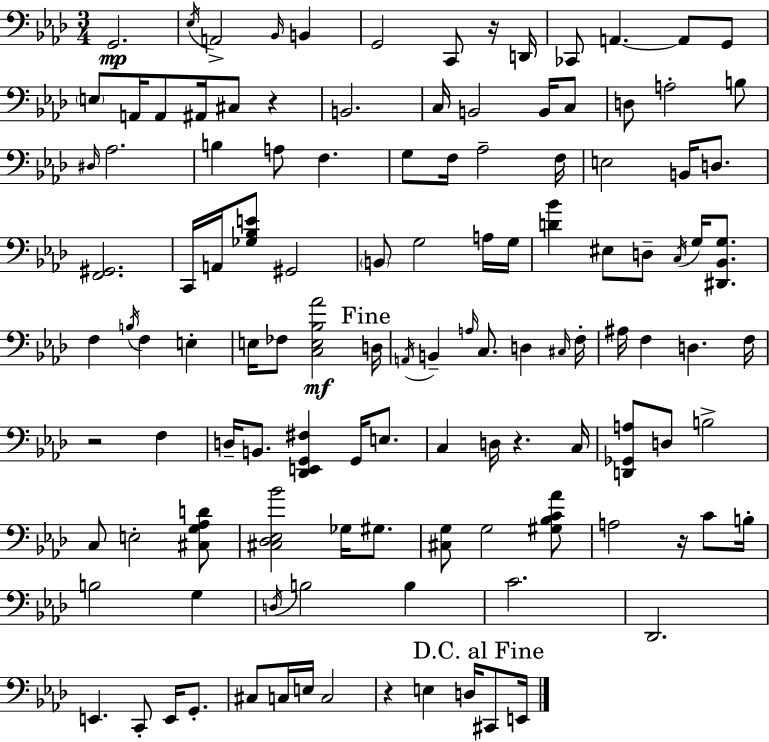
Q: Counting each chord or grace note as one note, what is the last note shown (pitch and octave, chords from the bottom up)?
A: E2